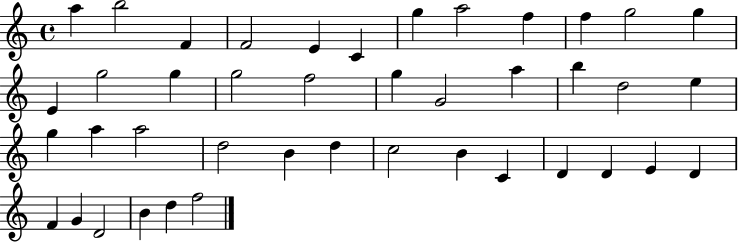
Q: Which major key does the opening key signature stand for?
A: C major